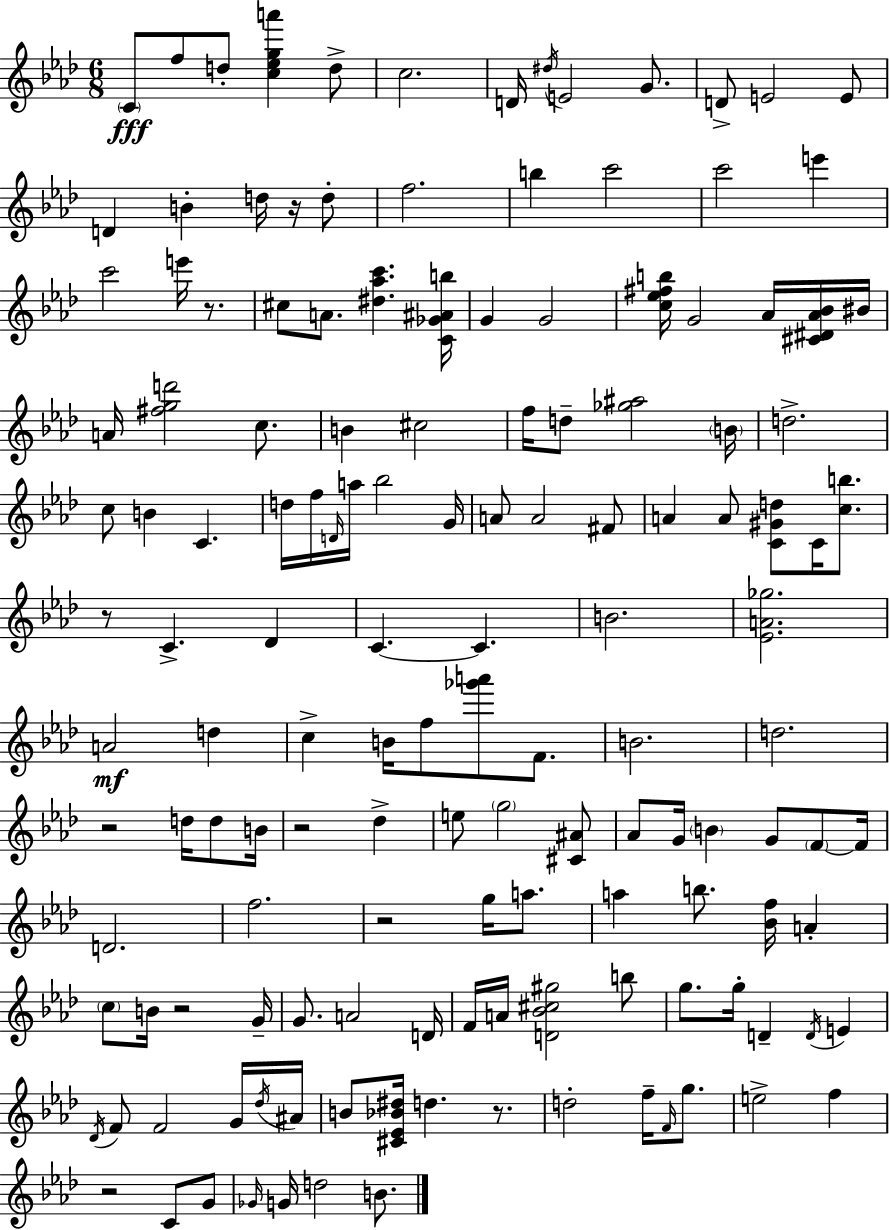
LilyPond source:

{
  \clef treble
  \numericTimeSignature
  \time 6/8
  \key f \minor
  \parenthesize c'8\fff f''8 d''8-. <c'' ees'' g'' a'''>4 d''8-> | c''2. | d'16 \acciaccatura { dis''16 } e'2 g'8. | d'8-> e'2 e'8 | \break d'4 b'4-. d''16 r16 d''8-. | f''2. | b''4 c'''2 | c'''2 e'''4 | \break c'''2 e'''16 r8. | cis''8 a'8. <dis'' aes'' c'''>4. <c' ges' ais' b''>16 | g'4 g'2 | <c'' ees'' fis'' b''>16 g'2 aes'16 <cis' dis' aes' bes'>16 bis'16 | \break a'16 <fis'' g'' d'''>2 c''8. | b'4 cis''2 | f''16 d''8-- <ges'' ais''>2 \parenthesize b'16 | d''2.-> | \break c''8 b'4 c'4. | d''16 f''16 \grace { d'16 } a''16 bes''2 g'16 | a'8 a'2 fis'8 | a'4 a'8 <c' gis' d''>8 c'16 <c'' b''>8. | \break r8 c'4.-> des'4 | c'4.~ c'4. | b'2. | <ees' a' ges''>2. | \break a'2\mf d''4 | c''4-> b'16 f''8 <ges''' a'''>8 f'8. | b'2. | d''2. | \break r2 d''16 d''8 b'16 | r2 des''4-> | e''8 \parenthesize g''2 <cis' ais'>8 | aes'8 g'16 \parenthesize b'4 g'8 \parenthesize f'8~ f'16 | \break d'2. | f''2. | r2 g''16 a''8. | a''4 b''8. <bes' f''>16 a'4-. | \break \parenthesize c''8 b'16 r2 g'16-- | g'8. a'2 d'16 | f'16 a'16 <d' bes' cis'' gis''>2 b''8 | g''8. g''16-. d'4-- \acciaccatura { d'16 } e'4 | \break \acciaccatura { des'16 } f'8 f'2 g'16 \acciaccatura { des''16 } ais'16 | b'8 <cis' ees' bes' dis''>16 d''4. r8. | d''2-. f''16-- \grace { f'16 } g''8. | e''2-> f''4 | \break r2 c'8 g'8 | \grace { ges'16 } g'16 d''2 b'8. | \bar "|."
}